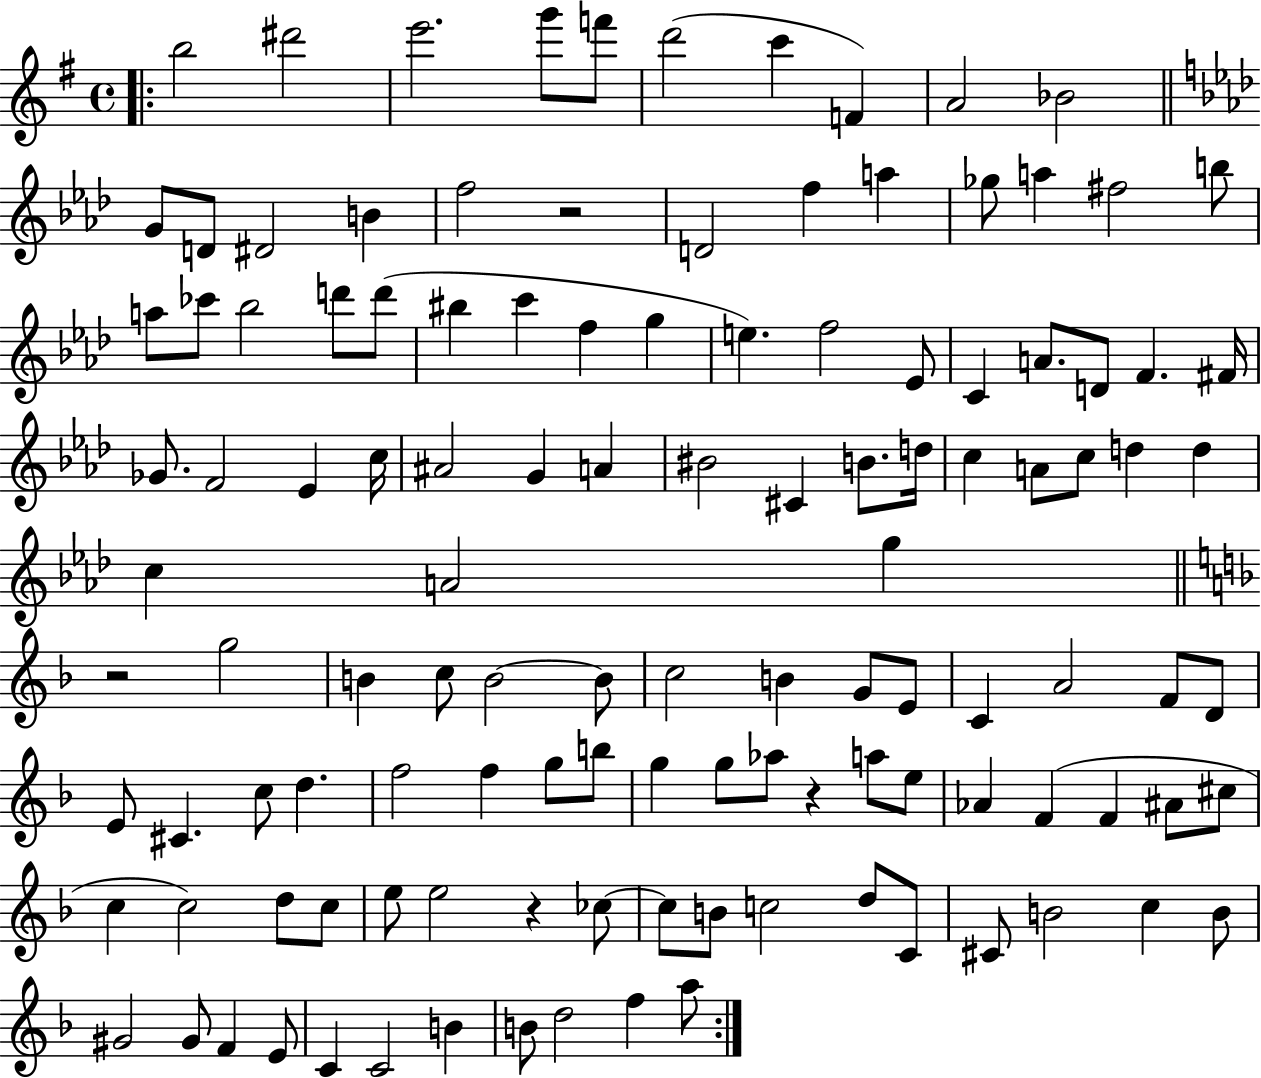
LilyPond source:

{
  \clef treble
  \time 4/4
  \defaultTimeSignature
  \key g \major
  \repeat volta 2 { \bar ".|:" b''2 dis'''2 | e'''2. g'''8 f'''8 | d'''2( c'''4 f'4) | a'2 bes'2 | \break \bar "||" \break \key aes \major g'8 d'8 dis'2 b'4 | f''2 r2 | d'2 f''4 a''4 | ges''8 a''4 fis''2 b''8 | \break a''8 ces'''8 bes''2 d'''8 d'''8( | bis''4 c'''4 f''4 g''4 | e''4.) f''2 ees'8 | c'4 a'8. d'8 f'4. fis'16 | \break ges'8. f'2 ees'4 c''16 | ais'2 g'4 a'4 | bis'2 cis'4 b'8. d''16 | c''4 a'8 c''8 d''4 d''4 | \break c''4 a'2 g''4 | \bar "||" \break \key f \major r2 g''2 | b'4 c''8 b'2~ b'8 | c''2 b'4 g'8 e'8 | c'4 a'2 f'8 d'8 | \break e'8 cis'4. c''8 d''4. | f''2 f''4 g''8 b''8 | g''4 g''8 aes''8 r4 a''8 e''8 | aes'4 f'4( f'4 ais'8 cis''8 | \break c''4 c''2) d''8 c''8 | e''8 e''2 r4 ces''8~ | ces''8 b'8 c''2 d''8 c'8 | cis'8 b'2 c''4 b'8 | \break gis'2 gis'8 f'4 e'8 | c'4 c'2 b'4 | b'8 d''2 f''4 a''8 | }
}